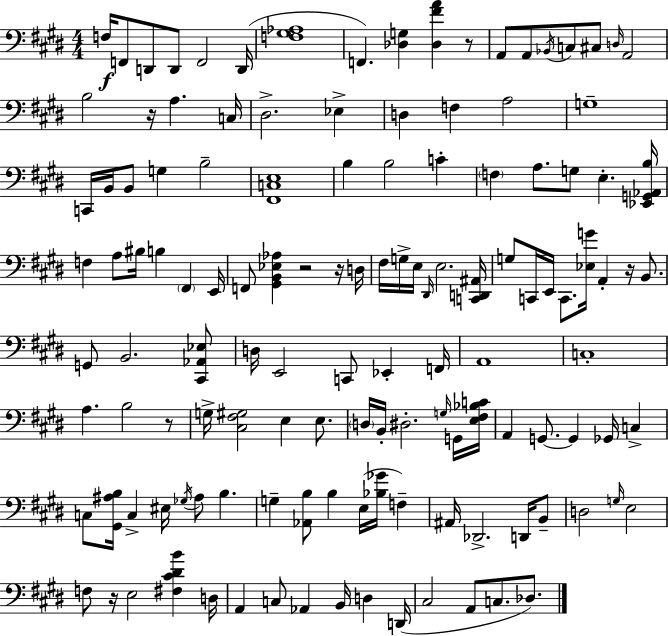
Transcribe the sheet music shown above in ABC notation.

X:1
T:
M:4/4
L:1/8
K:E clef=bass
!f!=F,/2 =F,, =D,, =D,, =F,,4 (=D,,/2 | [=F,G,_A,]8 | =F,,3) [_D,=G,]2 [_D,^FA]2 z | A,, A,, {/_B,,/2} =C, ^C, {=D,/2} A,,4 |
B,4 z/2 A,3 =C,/2 | !accent!D,6 !accent!_E,2 | =D,2 =F,2 A,4 | !tenuto!=G,8 |
=C,,/2 B,,/2 B,, =G,2 !tenuto!B,4 | [F,,=C,E,]8 | B,2 B,4 .=C2 | =F,2 A,3/2 =G, .E,3 [_E,,=G,,_A,,B,]/2 |
=F,2 A, ^B,/2 =B,2 ^F,,2 E,,/2 | =F,, [G,,B,,_E,_A,]2 z4 z/2 =D,/2 | F,/2 !accent!=G,/2 E,/2 {D,,/2} E,6 [=C,,=D,,^A,,]/2 | =G, =C,,/2 E,,/2 =C,,3/2 [_E,=G]/2 .A,,2 z/2 B,,3/2 |
=G,, B,,6 [C,,_A,,_E,] | =D,/2 E,,4 =C,, ._E,,2 =F,,/2 | A,,8 | .=C,8 |
A,3 B,4 z | !accent!=G,/2 [C,F,^G,]4 E,2 E,3/2 | =D,/2 .B,,/2 .^D,6 {=G,/2} =G,,/2 [E,F,_B,=C]/2 | A,,2 =G,,3/2- =G,,2 _G,,/2 !accent!=C,2 |
=C, [G,,^A,B,]/2 !accent!=C,2 ^E,/2 {/_G,/2} ^A, B,3 | !tenuto!=G,2 [_A,,B,] B,2 (E,/2 [_B,_G]/2 !tenuto!=F,2) | ^A,,/2 !accent!_D,,6 =D,,/2 !tenuto!B,, | =D,4 {=G,/2} E,4 |
=F, z/2 E,4 [^F,CDB]2 =D,/2 | A,,2 =C, _A,,2 B,,/2 =D,2 (=D,,/2 | C,4 A,, =C,3/2 _D,3/2) |]